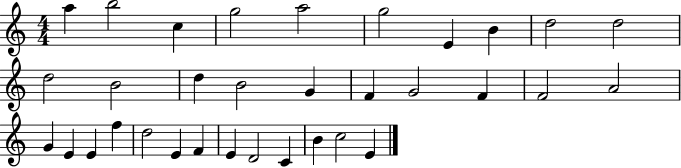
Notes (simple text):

A5/q B5/h C5/q G5/h A5/h G5/h E4/q B4/q D5/h D5/h D5/h B4/h D5/q B4/h G4/q F4/q G4/h F4/q F4/h A4/h G4/q E4/q E4/q F5/q D5/h E4/q F4/q E4/q D4/h C4/q B4/q C5/h E4/q